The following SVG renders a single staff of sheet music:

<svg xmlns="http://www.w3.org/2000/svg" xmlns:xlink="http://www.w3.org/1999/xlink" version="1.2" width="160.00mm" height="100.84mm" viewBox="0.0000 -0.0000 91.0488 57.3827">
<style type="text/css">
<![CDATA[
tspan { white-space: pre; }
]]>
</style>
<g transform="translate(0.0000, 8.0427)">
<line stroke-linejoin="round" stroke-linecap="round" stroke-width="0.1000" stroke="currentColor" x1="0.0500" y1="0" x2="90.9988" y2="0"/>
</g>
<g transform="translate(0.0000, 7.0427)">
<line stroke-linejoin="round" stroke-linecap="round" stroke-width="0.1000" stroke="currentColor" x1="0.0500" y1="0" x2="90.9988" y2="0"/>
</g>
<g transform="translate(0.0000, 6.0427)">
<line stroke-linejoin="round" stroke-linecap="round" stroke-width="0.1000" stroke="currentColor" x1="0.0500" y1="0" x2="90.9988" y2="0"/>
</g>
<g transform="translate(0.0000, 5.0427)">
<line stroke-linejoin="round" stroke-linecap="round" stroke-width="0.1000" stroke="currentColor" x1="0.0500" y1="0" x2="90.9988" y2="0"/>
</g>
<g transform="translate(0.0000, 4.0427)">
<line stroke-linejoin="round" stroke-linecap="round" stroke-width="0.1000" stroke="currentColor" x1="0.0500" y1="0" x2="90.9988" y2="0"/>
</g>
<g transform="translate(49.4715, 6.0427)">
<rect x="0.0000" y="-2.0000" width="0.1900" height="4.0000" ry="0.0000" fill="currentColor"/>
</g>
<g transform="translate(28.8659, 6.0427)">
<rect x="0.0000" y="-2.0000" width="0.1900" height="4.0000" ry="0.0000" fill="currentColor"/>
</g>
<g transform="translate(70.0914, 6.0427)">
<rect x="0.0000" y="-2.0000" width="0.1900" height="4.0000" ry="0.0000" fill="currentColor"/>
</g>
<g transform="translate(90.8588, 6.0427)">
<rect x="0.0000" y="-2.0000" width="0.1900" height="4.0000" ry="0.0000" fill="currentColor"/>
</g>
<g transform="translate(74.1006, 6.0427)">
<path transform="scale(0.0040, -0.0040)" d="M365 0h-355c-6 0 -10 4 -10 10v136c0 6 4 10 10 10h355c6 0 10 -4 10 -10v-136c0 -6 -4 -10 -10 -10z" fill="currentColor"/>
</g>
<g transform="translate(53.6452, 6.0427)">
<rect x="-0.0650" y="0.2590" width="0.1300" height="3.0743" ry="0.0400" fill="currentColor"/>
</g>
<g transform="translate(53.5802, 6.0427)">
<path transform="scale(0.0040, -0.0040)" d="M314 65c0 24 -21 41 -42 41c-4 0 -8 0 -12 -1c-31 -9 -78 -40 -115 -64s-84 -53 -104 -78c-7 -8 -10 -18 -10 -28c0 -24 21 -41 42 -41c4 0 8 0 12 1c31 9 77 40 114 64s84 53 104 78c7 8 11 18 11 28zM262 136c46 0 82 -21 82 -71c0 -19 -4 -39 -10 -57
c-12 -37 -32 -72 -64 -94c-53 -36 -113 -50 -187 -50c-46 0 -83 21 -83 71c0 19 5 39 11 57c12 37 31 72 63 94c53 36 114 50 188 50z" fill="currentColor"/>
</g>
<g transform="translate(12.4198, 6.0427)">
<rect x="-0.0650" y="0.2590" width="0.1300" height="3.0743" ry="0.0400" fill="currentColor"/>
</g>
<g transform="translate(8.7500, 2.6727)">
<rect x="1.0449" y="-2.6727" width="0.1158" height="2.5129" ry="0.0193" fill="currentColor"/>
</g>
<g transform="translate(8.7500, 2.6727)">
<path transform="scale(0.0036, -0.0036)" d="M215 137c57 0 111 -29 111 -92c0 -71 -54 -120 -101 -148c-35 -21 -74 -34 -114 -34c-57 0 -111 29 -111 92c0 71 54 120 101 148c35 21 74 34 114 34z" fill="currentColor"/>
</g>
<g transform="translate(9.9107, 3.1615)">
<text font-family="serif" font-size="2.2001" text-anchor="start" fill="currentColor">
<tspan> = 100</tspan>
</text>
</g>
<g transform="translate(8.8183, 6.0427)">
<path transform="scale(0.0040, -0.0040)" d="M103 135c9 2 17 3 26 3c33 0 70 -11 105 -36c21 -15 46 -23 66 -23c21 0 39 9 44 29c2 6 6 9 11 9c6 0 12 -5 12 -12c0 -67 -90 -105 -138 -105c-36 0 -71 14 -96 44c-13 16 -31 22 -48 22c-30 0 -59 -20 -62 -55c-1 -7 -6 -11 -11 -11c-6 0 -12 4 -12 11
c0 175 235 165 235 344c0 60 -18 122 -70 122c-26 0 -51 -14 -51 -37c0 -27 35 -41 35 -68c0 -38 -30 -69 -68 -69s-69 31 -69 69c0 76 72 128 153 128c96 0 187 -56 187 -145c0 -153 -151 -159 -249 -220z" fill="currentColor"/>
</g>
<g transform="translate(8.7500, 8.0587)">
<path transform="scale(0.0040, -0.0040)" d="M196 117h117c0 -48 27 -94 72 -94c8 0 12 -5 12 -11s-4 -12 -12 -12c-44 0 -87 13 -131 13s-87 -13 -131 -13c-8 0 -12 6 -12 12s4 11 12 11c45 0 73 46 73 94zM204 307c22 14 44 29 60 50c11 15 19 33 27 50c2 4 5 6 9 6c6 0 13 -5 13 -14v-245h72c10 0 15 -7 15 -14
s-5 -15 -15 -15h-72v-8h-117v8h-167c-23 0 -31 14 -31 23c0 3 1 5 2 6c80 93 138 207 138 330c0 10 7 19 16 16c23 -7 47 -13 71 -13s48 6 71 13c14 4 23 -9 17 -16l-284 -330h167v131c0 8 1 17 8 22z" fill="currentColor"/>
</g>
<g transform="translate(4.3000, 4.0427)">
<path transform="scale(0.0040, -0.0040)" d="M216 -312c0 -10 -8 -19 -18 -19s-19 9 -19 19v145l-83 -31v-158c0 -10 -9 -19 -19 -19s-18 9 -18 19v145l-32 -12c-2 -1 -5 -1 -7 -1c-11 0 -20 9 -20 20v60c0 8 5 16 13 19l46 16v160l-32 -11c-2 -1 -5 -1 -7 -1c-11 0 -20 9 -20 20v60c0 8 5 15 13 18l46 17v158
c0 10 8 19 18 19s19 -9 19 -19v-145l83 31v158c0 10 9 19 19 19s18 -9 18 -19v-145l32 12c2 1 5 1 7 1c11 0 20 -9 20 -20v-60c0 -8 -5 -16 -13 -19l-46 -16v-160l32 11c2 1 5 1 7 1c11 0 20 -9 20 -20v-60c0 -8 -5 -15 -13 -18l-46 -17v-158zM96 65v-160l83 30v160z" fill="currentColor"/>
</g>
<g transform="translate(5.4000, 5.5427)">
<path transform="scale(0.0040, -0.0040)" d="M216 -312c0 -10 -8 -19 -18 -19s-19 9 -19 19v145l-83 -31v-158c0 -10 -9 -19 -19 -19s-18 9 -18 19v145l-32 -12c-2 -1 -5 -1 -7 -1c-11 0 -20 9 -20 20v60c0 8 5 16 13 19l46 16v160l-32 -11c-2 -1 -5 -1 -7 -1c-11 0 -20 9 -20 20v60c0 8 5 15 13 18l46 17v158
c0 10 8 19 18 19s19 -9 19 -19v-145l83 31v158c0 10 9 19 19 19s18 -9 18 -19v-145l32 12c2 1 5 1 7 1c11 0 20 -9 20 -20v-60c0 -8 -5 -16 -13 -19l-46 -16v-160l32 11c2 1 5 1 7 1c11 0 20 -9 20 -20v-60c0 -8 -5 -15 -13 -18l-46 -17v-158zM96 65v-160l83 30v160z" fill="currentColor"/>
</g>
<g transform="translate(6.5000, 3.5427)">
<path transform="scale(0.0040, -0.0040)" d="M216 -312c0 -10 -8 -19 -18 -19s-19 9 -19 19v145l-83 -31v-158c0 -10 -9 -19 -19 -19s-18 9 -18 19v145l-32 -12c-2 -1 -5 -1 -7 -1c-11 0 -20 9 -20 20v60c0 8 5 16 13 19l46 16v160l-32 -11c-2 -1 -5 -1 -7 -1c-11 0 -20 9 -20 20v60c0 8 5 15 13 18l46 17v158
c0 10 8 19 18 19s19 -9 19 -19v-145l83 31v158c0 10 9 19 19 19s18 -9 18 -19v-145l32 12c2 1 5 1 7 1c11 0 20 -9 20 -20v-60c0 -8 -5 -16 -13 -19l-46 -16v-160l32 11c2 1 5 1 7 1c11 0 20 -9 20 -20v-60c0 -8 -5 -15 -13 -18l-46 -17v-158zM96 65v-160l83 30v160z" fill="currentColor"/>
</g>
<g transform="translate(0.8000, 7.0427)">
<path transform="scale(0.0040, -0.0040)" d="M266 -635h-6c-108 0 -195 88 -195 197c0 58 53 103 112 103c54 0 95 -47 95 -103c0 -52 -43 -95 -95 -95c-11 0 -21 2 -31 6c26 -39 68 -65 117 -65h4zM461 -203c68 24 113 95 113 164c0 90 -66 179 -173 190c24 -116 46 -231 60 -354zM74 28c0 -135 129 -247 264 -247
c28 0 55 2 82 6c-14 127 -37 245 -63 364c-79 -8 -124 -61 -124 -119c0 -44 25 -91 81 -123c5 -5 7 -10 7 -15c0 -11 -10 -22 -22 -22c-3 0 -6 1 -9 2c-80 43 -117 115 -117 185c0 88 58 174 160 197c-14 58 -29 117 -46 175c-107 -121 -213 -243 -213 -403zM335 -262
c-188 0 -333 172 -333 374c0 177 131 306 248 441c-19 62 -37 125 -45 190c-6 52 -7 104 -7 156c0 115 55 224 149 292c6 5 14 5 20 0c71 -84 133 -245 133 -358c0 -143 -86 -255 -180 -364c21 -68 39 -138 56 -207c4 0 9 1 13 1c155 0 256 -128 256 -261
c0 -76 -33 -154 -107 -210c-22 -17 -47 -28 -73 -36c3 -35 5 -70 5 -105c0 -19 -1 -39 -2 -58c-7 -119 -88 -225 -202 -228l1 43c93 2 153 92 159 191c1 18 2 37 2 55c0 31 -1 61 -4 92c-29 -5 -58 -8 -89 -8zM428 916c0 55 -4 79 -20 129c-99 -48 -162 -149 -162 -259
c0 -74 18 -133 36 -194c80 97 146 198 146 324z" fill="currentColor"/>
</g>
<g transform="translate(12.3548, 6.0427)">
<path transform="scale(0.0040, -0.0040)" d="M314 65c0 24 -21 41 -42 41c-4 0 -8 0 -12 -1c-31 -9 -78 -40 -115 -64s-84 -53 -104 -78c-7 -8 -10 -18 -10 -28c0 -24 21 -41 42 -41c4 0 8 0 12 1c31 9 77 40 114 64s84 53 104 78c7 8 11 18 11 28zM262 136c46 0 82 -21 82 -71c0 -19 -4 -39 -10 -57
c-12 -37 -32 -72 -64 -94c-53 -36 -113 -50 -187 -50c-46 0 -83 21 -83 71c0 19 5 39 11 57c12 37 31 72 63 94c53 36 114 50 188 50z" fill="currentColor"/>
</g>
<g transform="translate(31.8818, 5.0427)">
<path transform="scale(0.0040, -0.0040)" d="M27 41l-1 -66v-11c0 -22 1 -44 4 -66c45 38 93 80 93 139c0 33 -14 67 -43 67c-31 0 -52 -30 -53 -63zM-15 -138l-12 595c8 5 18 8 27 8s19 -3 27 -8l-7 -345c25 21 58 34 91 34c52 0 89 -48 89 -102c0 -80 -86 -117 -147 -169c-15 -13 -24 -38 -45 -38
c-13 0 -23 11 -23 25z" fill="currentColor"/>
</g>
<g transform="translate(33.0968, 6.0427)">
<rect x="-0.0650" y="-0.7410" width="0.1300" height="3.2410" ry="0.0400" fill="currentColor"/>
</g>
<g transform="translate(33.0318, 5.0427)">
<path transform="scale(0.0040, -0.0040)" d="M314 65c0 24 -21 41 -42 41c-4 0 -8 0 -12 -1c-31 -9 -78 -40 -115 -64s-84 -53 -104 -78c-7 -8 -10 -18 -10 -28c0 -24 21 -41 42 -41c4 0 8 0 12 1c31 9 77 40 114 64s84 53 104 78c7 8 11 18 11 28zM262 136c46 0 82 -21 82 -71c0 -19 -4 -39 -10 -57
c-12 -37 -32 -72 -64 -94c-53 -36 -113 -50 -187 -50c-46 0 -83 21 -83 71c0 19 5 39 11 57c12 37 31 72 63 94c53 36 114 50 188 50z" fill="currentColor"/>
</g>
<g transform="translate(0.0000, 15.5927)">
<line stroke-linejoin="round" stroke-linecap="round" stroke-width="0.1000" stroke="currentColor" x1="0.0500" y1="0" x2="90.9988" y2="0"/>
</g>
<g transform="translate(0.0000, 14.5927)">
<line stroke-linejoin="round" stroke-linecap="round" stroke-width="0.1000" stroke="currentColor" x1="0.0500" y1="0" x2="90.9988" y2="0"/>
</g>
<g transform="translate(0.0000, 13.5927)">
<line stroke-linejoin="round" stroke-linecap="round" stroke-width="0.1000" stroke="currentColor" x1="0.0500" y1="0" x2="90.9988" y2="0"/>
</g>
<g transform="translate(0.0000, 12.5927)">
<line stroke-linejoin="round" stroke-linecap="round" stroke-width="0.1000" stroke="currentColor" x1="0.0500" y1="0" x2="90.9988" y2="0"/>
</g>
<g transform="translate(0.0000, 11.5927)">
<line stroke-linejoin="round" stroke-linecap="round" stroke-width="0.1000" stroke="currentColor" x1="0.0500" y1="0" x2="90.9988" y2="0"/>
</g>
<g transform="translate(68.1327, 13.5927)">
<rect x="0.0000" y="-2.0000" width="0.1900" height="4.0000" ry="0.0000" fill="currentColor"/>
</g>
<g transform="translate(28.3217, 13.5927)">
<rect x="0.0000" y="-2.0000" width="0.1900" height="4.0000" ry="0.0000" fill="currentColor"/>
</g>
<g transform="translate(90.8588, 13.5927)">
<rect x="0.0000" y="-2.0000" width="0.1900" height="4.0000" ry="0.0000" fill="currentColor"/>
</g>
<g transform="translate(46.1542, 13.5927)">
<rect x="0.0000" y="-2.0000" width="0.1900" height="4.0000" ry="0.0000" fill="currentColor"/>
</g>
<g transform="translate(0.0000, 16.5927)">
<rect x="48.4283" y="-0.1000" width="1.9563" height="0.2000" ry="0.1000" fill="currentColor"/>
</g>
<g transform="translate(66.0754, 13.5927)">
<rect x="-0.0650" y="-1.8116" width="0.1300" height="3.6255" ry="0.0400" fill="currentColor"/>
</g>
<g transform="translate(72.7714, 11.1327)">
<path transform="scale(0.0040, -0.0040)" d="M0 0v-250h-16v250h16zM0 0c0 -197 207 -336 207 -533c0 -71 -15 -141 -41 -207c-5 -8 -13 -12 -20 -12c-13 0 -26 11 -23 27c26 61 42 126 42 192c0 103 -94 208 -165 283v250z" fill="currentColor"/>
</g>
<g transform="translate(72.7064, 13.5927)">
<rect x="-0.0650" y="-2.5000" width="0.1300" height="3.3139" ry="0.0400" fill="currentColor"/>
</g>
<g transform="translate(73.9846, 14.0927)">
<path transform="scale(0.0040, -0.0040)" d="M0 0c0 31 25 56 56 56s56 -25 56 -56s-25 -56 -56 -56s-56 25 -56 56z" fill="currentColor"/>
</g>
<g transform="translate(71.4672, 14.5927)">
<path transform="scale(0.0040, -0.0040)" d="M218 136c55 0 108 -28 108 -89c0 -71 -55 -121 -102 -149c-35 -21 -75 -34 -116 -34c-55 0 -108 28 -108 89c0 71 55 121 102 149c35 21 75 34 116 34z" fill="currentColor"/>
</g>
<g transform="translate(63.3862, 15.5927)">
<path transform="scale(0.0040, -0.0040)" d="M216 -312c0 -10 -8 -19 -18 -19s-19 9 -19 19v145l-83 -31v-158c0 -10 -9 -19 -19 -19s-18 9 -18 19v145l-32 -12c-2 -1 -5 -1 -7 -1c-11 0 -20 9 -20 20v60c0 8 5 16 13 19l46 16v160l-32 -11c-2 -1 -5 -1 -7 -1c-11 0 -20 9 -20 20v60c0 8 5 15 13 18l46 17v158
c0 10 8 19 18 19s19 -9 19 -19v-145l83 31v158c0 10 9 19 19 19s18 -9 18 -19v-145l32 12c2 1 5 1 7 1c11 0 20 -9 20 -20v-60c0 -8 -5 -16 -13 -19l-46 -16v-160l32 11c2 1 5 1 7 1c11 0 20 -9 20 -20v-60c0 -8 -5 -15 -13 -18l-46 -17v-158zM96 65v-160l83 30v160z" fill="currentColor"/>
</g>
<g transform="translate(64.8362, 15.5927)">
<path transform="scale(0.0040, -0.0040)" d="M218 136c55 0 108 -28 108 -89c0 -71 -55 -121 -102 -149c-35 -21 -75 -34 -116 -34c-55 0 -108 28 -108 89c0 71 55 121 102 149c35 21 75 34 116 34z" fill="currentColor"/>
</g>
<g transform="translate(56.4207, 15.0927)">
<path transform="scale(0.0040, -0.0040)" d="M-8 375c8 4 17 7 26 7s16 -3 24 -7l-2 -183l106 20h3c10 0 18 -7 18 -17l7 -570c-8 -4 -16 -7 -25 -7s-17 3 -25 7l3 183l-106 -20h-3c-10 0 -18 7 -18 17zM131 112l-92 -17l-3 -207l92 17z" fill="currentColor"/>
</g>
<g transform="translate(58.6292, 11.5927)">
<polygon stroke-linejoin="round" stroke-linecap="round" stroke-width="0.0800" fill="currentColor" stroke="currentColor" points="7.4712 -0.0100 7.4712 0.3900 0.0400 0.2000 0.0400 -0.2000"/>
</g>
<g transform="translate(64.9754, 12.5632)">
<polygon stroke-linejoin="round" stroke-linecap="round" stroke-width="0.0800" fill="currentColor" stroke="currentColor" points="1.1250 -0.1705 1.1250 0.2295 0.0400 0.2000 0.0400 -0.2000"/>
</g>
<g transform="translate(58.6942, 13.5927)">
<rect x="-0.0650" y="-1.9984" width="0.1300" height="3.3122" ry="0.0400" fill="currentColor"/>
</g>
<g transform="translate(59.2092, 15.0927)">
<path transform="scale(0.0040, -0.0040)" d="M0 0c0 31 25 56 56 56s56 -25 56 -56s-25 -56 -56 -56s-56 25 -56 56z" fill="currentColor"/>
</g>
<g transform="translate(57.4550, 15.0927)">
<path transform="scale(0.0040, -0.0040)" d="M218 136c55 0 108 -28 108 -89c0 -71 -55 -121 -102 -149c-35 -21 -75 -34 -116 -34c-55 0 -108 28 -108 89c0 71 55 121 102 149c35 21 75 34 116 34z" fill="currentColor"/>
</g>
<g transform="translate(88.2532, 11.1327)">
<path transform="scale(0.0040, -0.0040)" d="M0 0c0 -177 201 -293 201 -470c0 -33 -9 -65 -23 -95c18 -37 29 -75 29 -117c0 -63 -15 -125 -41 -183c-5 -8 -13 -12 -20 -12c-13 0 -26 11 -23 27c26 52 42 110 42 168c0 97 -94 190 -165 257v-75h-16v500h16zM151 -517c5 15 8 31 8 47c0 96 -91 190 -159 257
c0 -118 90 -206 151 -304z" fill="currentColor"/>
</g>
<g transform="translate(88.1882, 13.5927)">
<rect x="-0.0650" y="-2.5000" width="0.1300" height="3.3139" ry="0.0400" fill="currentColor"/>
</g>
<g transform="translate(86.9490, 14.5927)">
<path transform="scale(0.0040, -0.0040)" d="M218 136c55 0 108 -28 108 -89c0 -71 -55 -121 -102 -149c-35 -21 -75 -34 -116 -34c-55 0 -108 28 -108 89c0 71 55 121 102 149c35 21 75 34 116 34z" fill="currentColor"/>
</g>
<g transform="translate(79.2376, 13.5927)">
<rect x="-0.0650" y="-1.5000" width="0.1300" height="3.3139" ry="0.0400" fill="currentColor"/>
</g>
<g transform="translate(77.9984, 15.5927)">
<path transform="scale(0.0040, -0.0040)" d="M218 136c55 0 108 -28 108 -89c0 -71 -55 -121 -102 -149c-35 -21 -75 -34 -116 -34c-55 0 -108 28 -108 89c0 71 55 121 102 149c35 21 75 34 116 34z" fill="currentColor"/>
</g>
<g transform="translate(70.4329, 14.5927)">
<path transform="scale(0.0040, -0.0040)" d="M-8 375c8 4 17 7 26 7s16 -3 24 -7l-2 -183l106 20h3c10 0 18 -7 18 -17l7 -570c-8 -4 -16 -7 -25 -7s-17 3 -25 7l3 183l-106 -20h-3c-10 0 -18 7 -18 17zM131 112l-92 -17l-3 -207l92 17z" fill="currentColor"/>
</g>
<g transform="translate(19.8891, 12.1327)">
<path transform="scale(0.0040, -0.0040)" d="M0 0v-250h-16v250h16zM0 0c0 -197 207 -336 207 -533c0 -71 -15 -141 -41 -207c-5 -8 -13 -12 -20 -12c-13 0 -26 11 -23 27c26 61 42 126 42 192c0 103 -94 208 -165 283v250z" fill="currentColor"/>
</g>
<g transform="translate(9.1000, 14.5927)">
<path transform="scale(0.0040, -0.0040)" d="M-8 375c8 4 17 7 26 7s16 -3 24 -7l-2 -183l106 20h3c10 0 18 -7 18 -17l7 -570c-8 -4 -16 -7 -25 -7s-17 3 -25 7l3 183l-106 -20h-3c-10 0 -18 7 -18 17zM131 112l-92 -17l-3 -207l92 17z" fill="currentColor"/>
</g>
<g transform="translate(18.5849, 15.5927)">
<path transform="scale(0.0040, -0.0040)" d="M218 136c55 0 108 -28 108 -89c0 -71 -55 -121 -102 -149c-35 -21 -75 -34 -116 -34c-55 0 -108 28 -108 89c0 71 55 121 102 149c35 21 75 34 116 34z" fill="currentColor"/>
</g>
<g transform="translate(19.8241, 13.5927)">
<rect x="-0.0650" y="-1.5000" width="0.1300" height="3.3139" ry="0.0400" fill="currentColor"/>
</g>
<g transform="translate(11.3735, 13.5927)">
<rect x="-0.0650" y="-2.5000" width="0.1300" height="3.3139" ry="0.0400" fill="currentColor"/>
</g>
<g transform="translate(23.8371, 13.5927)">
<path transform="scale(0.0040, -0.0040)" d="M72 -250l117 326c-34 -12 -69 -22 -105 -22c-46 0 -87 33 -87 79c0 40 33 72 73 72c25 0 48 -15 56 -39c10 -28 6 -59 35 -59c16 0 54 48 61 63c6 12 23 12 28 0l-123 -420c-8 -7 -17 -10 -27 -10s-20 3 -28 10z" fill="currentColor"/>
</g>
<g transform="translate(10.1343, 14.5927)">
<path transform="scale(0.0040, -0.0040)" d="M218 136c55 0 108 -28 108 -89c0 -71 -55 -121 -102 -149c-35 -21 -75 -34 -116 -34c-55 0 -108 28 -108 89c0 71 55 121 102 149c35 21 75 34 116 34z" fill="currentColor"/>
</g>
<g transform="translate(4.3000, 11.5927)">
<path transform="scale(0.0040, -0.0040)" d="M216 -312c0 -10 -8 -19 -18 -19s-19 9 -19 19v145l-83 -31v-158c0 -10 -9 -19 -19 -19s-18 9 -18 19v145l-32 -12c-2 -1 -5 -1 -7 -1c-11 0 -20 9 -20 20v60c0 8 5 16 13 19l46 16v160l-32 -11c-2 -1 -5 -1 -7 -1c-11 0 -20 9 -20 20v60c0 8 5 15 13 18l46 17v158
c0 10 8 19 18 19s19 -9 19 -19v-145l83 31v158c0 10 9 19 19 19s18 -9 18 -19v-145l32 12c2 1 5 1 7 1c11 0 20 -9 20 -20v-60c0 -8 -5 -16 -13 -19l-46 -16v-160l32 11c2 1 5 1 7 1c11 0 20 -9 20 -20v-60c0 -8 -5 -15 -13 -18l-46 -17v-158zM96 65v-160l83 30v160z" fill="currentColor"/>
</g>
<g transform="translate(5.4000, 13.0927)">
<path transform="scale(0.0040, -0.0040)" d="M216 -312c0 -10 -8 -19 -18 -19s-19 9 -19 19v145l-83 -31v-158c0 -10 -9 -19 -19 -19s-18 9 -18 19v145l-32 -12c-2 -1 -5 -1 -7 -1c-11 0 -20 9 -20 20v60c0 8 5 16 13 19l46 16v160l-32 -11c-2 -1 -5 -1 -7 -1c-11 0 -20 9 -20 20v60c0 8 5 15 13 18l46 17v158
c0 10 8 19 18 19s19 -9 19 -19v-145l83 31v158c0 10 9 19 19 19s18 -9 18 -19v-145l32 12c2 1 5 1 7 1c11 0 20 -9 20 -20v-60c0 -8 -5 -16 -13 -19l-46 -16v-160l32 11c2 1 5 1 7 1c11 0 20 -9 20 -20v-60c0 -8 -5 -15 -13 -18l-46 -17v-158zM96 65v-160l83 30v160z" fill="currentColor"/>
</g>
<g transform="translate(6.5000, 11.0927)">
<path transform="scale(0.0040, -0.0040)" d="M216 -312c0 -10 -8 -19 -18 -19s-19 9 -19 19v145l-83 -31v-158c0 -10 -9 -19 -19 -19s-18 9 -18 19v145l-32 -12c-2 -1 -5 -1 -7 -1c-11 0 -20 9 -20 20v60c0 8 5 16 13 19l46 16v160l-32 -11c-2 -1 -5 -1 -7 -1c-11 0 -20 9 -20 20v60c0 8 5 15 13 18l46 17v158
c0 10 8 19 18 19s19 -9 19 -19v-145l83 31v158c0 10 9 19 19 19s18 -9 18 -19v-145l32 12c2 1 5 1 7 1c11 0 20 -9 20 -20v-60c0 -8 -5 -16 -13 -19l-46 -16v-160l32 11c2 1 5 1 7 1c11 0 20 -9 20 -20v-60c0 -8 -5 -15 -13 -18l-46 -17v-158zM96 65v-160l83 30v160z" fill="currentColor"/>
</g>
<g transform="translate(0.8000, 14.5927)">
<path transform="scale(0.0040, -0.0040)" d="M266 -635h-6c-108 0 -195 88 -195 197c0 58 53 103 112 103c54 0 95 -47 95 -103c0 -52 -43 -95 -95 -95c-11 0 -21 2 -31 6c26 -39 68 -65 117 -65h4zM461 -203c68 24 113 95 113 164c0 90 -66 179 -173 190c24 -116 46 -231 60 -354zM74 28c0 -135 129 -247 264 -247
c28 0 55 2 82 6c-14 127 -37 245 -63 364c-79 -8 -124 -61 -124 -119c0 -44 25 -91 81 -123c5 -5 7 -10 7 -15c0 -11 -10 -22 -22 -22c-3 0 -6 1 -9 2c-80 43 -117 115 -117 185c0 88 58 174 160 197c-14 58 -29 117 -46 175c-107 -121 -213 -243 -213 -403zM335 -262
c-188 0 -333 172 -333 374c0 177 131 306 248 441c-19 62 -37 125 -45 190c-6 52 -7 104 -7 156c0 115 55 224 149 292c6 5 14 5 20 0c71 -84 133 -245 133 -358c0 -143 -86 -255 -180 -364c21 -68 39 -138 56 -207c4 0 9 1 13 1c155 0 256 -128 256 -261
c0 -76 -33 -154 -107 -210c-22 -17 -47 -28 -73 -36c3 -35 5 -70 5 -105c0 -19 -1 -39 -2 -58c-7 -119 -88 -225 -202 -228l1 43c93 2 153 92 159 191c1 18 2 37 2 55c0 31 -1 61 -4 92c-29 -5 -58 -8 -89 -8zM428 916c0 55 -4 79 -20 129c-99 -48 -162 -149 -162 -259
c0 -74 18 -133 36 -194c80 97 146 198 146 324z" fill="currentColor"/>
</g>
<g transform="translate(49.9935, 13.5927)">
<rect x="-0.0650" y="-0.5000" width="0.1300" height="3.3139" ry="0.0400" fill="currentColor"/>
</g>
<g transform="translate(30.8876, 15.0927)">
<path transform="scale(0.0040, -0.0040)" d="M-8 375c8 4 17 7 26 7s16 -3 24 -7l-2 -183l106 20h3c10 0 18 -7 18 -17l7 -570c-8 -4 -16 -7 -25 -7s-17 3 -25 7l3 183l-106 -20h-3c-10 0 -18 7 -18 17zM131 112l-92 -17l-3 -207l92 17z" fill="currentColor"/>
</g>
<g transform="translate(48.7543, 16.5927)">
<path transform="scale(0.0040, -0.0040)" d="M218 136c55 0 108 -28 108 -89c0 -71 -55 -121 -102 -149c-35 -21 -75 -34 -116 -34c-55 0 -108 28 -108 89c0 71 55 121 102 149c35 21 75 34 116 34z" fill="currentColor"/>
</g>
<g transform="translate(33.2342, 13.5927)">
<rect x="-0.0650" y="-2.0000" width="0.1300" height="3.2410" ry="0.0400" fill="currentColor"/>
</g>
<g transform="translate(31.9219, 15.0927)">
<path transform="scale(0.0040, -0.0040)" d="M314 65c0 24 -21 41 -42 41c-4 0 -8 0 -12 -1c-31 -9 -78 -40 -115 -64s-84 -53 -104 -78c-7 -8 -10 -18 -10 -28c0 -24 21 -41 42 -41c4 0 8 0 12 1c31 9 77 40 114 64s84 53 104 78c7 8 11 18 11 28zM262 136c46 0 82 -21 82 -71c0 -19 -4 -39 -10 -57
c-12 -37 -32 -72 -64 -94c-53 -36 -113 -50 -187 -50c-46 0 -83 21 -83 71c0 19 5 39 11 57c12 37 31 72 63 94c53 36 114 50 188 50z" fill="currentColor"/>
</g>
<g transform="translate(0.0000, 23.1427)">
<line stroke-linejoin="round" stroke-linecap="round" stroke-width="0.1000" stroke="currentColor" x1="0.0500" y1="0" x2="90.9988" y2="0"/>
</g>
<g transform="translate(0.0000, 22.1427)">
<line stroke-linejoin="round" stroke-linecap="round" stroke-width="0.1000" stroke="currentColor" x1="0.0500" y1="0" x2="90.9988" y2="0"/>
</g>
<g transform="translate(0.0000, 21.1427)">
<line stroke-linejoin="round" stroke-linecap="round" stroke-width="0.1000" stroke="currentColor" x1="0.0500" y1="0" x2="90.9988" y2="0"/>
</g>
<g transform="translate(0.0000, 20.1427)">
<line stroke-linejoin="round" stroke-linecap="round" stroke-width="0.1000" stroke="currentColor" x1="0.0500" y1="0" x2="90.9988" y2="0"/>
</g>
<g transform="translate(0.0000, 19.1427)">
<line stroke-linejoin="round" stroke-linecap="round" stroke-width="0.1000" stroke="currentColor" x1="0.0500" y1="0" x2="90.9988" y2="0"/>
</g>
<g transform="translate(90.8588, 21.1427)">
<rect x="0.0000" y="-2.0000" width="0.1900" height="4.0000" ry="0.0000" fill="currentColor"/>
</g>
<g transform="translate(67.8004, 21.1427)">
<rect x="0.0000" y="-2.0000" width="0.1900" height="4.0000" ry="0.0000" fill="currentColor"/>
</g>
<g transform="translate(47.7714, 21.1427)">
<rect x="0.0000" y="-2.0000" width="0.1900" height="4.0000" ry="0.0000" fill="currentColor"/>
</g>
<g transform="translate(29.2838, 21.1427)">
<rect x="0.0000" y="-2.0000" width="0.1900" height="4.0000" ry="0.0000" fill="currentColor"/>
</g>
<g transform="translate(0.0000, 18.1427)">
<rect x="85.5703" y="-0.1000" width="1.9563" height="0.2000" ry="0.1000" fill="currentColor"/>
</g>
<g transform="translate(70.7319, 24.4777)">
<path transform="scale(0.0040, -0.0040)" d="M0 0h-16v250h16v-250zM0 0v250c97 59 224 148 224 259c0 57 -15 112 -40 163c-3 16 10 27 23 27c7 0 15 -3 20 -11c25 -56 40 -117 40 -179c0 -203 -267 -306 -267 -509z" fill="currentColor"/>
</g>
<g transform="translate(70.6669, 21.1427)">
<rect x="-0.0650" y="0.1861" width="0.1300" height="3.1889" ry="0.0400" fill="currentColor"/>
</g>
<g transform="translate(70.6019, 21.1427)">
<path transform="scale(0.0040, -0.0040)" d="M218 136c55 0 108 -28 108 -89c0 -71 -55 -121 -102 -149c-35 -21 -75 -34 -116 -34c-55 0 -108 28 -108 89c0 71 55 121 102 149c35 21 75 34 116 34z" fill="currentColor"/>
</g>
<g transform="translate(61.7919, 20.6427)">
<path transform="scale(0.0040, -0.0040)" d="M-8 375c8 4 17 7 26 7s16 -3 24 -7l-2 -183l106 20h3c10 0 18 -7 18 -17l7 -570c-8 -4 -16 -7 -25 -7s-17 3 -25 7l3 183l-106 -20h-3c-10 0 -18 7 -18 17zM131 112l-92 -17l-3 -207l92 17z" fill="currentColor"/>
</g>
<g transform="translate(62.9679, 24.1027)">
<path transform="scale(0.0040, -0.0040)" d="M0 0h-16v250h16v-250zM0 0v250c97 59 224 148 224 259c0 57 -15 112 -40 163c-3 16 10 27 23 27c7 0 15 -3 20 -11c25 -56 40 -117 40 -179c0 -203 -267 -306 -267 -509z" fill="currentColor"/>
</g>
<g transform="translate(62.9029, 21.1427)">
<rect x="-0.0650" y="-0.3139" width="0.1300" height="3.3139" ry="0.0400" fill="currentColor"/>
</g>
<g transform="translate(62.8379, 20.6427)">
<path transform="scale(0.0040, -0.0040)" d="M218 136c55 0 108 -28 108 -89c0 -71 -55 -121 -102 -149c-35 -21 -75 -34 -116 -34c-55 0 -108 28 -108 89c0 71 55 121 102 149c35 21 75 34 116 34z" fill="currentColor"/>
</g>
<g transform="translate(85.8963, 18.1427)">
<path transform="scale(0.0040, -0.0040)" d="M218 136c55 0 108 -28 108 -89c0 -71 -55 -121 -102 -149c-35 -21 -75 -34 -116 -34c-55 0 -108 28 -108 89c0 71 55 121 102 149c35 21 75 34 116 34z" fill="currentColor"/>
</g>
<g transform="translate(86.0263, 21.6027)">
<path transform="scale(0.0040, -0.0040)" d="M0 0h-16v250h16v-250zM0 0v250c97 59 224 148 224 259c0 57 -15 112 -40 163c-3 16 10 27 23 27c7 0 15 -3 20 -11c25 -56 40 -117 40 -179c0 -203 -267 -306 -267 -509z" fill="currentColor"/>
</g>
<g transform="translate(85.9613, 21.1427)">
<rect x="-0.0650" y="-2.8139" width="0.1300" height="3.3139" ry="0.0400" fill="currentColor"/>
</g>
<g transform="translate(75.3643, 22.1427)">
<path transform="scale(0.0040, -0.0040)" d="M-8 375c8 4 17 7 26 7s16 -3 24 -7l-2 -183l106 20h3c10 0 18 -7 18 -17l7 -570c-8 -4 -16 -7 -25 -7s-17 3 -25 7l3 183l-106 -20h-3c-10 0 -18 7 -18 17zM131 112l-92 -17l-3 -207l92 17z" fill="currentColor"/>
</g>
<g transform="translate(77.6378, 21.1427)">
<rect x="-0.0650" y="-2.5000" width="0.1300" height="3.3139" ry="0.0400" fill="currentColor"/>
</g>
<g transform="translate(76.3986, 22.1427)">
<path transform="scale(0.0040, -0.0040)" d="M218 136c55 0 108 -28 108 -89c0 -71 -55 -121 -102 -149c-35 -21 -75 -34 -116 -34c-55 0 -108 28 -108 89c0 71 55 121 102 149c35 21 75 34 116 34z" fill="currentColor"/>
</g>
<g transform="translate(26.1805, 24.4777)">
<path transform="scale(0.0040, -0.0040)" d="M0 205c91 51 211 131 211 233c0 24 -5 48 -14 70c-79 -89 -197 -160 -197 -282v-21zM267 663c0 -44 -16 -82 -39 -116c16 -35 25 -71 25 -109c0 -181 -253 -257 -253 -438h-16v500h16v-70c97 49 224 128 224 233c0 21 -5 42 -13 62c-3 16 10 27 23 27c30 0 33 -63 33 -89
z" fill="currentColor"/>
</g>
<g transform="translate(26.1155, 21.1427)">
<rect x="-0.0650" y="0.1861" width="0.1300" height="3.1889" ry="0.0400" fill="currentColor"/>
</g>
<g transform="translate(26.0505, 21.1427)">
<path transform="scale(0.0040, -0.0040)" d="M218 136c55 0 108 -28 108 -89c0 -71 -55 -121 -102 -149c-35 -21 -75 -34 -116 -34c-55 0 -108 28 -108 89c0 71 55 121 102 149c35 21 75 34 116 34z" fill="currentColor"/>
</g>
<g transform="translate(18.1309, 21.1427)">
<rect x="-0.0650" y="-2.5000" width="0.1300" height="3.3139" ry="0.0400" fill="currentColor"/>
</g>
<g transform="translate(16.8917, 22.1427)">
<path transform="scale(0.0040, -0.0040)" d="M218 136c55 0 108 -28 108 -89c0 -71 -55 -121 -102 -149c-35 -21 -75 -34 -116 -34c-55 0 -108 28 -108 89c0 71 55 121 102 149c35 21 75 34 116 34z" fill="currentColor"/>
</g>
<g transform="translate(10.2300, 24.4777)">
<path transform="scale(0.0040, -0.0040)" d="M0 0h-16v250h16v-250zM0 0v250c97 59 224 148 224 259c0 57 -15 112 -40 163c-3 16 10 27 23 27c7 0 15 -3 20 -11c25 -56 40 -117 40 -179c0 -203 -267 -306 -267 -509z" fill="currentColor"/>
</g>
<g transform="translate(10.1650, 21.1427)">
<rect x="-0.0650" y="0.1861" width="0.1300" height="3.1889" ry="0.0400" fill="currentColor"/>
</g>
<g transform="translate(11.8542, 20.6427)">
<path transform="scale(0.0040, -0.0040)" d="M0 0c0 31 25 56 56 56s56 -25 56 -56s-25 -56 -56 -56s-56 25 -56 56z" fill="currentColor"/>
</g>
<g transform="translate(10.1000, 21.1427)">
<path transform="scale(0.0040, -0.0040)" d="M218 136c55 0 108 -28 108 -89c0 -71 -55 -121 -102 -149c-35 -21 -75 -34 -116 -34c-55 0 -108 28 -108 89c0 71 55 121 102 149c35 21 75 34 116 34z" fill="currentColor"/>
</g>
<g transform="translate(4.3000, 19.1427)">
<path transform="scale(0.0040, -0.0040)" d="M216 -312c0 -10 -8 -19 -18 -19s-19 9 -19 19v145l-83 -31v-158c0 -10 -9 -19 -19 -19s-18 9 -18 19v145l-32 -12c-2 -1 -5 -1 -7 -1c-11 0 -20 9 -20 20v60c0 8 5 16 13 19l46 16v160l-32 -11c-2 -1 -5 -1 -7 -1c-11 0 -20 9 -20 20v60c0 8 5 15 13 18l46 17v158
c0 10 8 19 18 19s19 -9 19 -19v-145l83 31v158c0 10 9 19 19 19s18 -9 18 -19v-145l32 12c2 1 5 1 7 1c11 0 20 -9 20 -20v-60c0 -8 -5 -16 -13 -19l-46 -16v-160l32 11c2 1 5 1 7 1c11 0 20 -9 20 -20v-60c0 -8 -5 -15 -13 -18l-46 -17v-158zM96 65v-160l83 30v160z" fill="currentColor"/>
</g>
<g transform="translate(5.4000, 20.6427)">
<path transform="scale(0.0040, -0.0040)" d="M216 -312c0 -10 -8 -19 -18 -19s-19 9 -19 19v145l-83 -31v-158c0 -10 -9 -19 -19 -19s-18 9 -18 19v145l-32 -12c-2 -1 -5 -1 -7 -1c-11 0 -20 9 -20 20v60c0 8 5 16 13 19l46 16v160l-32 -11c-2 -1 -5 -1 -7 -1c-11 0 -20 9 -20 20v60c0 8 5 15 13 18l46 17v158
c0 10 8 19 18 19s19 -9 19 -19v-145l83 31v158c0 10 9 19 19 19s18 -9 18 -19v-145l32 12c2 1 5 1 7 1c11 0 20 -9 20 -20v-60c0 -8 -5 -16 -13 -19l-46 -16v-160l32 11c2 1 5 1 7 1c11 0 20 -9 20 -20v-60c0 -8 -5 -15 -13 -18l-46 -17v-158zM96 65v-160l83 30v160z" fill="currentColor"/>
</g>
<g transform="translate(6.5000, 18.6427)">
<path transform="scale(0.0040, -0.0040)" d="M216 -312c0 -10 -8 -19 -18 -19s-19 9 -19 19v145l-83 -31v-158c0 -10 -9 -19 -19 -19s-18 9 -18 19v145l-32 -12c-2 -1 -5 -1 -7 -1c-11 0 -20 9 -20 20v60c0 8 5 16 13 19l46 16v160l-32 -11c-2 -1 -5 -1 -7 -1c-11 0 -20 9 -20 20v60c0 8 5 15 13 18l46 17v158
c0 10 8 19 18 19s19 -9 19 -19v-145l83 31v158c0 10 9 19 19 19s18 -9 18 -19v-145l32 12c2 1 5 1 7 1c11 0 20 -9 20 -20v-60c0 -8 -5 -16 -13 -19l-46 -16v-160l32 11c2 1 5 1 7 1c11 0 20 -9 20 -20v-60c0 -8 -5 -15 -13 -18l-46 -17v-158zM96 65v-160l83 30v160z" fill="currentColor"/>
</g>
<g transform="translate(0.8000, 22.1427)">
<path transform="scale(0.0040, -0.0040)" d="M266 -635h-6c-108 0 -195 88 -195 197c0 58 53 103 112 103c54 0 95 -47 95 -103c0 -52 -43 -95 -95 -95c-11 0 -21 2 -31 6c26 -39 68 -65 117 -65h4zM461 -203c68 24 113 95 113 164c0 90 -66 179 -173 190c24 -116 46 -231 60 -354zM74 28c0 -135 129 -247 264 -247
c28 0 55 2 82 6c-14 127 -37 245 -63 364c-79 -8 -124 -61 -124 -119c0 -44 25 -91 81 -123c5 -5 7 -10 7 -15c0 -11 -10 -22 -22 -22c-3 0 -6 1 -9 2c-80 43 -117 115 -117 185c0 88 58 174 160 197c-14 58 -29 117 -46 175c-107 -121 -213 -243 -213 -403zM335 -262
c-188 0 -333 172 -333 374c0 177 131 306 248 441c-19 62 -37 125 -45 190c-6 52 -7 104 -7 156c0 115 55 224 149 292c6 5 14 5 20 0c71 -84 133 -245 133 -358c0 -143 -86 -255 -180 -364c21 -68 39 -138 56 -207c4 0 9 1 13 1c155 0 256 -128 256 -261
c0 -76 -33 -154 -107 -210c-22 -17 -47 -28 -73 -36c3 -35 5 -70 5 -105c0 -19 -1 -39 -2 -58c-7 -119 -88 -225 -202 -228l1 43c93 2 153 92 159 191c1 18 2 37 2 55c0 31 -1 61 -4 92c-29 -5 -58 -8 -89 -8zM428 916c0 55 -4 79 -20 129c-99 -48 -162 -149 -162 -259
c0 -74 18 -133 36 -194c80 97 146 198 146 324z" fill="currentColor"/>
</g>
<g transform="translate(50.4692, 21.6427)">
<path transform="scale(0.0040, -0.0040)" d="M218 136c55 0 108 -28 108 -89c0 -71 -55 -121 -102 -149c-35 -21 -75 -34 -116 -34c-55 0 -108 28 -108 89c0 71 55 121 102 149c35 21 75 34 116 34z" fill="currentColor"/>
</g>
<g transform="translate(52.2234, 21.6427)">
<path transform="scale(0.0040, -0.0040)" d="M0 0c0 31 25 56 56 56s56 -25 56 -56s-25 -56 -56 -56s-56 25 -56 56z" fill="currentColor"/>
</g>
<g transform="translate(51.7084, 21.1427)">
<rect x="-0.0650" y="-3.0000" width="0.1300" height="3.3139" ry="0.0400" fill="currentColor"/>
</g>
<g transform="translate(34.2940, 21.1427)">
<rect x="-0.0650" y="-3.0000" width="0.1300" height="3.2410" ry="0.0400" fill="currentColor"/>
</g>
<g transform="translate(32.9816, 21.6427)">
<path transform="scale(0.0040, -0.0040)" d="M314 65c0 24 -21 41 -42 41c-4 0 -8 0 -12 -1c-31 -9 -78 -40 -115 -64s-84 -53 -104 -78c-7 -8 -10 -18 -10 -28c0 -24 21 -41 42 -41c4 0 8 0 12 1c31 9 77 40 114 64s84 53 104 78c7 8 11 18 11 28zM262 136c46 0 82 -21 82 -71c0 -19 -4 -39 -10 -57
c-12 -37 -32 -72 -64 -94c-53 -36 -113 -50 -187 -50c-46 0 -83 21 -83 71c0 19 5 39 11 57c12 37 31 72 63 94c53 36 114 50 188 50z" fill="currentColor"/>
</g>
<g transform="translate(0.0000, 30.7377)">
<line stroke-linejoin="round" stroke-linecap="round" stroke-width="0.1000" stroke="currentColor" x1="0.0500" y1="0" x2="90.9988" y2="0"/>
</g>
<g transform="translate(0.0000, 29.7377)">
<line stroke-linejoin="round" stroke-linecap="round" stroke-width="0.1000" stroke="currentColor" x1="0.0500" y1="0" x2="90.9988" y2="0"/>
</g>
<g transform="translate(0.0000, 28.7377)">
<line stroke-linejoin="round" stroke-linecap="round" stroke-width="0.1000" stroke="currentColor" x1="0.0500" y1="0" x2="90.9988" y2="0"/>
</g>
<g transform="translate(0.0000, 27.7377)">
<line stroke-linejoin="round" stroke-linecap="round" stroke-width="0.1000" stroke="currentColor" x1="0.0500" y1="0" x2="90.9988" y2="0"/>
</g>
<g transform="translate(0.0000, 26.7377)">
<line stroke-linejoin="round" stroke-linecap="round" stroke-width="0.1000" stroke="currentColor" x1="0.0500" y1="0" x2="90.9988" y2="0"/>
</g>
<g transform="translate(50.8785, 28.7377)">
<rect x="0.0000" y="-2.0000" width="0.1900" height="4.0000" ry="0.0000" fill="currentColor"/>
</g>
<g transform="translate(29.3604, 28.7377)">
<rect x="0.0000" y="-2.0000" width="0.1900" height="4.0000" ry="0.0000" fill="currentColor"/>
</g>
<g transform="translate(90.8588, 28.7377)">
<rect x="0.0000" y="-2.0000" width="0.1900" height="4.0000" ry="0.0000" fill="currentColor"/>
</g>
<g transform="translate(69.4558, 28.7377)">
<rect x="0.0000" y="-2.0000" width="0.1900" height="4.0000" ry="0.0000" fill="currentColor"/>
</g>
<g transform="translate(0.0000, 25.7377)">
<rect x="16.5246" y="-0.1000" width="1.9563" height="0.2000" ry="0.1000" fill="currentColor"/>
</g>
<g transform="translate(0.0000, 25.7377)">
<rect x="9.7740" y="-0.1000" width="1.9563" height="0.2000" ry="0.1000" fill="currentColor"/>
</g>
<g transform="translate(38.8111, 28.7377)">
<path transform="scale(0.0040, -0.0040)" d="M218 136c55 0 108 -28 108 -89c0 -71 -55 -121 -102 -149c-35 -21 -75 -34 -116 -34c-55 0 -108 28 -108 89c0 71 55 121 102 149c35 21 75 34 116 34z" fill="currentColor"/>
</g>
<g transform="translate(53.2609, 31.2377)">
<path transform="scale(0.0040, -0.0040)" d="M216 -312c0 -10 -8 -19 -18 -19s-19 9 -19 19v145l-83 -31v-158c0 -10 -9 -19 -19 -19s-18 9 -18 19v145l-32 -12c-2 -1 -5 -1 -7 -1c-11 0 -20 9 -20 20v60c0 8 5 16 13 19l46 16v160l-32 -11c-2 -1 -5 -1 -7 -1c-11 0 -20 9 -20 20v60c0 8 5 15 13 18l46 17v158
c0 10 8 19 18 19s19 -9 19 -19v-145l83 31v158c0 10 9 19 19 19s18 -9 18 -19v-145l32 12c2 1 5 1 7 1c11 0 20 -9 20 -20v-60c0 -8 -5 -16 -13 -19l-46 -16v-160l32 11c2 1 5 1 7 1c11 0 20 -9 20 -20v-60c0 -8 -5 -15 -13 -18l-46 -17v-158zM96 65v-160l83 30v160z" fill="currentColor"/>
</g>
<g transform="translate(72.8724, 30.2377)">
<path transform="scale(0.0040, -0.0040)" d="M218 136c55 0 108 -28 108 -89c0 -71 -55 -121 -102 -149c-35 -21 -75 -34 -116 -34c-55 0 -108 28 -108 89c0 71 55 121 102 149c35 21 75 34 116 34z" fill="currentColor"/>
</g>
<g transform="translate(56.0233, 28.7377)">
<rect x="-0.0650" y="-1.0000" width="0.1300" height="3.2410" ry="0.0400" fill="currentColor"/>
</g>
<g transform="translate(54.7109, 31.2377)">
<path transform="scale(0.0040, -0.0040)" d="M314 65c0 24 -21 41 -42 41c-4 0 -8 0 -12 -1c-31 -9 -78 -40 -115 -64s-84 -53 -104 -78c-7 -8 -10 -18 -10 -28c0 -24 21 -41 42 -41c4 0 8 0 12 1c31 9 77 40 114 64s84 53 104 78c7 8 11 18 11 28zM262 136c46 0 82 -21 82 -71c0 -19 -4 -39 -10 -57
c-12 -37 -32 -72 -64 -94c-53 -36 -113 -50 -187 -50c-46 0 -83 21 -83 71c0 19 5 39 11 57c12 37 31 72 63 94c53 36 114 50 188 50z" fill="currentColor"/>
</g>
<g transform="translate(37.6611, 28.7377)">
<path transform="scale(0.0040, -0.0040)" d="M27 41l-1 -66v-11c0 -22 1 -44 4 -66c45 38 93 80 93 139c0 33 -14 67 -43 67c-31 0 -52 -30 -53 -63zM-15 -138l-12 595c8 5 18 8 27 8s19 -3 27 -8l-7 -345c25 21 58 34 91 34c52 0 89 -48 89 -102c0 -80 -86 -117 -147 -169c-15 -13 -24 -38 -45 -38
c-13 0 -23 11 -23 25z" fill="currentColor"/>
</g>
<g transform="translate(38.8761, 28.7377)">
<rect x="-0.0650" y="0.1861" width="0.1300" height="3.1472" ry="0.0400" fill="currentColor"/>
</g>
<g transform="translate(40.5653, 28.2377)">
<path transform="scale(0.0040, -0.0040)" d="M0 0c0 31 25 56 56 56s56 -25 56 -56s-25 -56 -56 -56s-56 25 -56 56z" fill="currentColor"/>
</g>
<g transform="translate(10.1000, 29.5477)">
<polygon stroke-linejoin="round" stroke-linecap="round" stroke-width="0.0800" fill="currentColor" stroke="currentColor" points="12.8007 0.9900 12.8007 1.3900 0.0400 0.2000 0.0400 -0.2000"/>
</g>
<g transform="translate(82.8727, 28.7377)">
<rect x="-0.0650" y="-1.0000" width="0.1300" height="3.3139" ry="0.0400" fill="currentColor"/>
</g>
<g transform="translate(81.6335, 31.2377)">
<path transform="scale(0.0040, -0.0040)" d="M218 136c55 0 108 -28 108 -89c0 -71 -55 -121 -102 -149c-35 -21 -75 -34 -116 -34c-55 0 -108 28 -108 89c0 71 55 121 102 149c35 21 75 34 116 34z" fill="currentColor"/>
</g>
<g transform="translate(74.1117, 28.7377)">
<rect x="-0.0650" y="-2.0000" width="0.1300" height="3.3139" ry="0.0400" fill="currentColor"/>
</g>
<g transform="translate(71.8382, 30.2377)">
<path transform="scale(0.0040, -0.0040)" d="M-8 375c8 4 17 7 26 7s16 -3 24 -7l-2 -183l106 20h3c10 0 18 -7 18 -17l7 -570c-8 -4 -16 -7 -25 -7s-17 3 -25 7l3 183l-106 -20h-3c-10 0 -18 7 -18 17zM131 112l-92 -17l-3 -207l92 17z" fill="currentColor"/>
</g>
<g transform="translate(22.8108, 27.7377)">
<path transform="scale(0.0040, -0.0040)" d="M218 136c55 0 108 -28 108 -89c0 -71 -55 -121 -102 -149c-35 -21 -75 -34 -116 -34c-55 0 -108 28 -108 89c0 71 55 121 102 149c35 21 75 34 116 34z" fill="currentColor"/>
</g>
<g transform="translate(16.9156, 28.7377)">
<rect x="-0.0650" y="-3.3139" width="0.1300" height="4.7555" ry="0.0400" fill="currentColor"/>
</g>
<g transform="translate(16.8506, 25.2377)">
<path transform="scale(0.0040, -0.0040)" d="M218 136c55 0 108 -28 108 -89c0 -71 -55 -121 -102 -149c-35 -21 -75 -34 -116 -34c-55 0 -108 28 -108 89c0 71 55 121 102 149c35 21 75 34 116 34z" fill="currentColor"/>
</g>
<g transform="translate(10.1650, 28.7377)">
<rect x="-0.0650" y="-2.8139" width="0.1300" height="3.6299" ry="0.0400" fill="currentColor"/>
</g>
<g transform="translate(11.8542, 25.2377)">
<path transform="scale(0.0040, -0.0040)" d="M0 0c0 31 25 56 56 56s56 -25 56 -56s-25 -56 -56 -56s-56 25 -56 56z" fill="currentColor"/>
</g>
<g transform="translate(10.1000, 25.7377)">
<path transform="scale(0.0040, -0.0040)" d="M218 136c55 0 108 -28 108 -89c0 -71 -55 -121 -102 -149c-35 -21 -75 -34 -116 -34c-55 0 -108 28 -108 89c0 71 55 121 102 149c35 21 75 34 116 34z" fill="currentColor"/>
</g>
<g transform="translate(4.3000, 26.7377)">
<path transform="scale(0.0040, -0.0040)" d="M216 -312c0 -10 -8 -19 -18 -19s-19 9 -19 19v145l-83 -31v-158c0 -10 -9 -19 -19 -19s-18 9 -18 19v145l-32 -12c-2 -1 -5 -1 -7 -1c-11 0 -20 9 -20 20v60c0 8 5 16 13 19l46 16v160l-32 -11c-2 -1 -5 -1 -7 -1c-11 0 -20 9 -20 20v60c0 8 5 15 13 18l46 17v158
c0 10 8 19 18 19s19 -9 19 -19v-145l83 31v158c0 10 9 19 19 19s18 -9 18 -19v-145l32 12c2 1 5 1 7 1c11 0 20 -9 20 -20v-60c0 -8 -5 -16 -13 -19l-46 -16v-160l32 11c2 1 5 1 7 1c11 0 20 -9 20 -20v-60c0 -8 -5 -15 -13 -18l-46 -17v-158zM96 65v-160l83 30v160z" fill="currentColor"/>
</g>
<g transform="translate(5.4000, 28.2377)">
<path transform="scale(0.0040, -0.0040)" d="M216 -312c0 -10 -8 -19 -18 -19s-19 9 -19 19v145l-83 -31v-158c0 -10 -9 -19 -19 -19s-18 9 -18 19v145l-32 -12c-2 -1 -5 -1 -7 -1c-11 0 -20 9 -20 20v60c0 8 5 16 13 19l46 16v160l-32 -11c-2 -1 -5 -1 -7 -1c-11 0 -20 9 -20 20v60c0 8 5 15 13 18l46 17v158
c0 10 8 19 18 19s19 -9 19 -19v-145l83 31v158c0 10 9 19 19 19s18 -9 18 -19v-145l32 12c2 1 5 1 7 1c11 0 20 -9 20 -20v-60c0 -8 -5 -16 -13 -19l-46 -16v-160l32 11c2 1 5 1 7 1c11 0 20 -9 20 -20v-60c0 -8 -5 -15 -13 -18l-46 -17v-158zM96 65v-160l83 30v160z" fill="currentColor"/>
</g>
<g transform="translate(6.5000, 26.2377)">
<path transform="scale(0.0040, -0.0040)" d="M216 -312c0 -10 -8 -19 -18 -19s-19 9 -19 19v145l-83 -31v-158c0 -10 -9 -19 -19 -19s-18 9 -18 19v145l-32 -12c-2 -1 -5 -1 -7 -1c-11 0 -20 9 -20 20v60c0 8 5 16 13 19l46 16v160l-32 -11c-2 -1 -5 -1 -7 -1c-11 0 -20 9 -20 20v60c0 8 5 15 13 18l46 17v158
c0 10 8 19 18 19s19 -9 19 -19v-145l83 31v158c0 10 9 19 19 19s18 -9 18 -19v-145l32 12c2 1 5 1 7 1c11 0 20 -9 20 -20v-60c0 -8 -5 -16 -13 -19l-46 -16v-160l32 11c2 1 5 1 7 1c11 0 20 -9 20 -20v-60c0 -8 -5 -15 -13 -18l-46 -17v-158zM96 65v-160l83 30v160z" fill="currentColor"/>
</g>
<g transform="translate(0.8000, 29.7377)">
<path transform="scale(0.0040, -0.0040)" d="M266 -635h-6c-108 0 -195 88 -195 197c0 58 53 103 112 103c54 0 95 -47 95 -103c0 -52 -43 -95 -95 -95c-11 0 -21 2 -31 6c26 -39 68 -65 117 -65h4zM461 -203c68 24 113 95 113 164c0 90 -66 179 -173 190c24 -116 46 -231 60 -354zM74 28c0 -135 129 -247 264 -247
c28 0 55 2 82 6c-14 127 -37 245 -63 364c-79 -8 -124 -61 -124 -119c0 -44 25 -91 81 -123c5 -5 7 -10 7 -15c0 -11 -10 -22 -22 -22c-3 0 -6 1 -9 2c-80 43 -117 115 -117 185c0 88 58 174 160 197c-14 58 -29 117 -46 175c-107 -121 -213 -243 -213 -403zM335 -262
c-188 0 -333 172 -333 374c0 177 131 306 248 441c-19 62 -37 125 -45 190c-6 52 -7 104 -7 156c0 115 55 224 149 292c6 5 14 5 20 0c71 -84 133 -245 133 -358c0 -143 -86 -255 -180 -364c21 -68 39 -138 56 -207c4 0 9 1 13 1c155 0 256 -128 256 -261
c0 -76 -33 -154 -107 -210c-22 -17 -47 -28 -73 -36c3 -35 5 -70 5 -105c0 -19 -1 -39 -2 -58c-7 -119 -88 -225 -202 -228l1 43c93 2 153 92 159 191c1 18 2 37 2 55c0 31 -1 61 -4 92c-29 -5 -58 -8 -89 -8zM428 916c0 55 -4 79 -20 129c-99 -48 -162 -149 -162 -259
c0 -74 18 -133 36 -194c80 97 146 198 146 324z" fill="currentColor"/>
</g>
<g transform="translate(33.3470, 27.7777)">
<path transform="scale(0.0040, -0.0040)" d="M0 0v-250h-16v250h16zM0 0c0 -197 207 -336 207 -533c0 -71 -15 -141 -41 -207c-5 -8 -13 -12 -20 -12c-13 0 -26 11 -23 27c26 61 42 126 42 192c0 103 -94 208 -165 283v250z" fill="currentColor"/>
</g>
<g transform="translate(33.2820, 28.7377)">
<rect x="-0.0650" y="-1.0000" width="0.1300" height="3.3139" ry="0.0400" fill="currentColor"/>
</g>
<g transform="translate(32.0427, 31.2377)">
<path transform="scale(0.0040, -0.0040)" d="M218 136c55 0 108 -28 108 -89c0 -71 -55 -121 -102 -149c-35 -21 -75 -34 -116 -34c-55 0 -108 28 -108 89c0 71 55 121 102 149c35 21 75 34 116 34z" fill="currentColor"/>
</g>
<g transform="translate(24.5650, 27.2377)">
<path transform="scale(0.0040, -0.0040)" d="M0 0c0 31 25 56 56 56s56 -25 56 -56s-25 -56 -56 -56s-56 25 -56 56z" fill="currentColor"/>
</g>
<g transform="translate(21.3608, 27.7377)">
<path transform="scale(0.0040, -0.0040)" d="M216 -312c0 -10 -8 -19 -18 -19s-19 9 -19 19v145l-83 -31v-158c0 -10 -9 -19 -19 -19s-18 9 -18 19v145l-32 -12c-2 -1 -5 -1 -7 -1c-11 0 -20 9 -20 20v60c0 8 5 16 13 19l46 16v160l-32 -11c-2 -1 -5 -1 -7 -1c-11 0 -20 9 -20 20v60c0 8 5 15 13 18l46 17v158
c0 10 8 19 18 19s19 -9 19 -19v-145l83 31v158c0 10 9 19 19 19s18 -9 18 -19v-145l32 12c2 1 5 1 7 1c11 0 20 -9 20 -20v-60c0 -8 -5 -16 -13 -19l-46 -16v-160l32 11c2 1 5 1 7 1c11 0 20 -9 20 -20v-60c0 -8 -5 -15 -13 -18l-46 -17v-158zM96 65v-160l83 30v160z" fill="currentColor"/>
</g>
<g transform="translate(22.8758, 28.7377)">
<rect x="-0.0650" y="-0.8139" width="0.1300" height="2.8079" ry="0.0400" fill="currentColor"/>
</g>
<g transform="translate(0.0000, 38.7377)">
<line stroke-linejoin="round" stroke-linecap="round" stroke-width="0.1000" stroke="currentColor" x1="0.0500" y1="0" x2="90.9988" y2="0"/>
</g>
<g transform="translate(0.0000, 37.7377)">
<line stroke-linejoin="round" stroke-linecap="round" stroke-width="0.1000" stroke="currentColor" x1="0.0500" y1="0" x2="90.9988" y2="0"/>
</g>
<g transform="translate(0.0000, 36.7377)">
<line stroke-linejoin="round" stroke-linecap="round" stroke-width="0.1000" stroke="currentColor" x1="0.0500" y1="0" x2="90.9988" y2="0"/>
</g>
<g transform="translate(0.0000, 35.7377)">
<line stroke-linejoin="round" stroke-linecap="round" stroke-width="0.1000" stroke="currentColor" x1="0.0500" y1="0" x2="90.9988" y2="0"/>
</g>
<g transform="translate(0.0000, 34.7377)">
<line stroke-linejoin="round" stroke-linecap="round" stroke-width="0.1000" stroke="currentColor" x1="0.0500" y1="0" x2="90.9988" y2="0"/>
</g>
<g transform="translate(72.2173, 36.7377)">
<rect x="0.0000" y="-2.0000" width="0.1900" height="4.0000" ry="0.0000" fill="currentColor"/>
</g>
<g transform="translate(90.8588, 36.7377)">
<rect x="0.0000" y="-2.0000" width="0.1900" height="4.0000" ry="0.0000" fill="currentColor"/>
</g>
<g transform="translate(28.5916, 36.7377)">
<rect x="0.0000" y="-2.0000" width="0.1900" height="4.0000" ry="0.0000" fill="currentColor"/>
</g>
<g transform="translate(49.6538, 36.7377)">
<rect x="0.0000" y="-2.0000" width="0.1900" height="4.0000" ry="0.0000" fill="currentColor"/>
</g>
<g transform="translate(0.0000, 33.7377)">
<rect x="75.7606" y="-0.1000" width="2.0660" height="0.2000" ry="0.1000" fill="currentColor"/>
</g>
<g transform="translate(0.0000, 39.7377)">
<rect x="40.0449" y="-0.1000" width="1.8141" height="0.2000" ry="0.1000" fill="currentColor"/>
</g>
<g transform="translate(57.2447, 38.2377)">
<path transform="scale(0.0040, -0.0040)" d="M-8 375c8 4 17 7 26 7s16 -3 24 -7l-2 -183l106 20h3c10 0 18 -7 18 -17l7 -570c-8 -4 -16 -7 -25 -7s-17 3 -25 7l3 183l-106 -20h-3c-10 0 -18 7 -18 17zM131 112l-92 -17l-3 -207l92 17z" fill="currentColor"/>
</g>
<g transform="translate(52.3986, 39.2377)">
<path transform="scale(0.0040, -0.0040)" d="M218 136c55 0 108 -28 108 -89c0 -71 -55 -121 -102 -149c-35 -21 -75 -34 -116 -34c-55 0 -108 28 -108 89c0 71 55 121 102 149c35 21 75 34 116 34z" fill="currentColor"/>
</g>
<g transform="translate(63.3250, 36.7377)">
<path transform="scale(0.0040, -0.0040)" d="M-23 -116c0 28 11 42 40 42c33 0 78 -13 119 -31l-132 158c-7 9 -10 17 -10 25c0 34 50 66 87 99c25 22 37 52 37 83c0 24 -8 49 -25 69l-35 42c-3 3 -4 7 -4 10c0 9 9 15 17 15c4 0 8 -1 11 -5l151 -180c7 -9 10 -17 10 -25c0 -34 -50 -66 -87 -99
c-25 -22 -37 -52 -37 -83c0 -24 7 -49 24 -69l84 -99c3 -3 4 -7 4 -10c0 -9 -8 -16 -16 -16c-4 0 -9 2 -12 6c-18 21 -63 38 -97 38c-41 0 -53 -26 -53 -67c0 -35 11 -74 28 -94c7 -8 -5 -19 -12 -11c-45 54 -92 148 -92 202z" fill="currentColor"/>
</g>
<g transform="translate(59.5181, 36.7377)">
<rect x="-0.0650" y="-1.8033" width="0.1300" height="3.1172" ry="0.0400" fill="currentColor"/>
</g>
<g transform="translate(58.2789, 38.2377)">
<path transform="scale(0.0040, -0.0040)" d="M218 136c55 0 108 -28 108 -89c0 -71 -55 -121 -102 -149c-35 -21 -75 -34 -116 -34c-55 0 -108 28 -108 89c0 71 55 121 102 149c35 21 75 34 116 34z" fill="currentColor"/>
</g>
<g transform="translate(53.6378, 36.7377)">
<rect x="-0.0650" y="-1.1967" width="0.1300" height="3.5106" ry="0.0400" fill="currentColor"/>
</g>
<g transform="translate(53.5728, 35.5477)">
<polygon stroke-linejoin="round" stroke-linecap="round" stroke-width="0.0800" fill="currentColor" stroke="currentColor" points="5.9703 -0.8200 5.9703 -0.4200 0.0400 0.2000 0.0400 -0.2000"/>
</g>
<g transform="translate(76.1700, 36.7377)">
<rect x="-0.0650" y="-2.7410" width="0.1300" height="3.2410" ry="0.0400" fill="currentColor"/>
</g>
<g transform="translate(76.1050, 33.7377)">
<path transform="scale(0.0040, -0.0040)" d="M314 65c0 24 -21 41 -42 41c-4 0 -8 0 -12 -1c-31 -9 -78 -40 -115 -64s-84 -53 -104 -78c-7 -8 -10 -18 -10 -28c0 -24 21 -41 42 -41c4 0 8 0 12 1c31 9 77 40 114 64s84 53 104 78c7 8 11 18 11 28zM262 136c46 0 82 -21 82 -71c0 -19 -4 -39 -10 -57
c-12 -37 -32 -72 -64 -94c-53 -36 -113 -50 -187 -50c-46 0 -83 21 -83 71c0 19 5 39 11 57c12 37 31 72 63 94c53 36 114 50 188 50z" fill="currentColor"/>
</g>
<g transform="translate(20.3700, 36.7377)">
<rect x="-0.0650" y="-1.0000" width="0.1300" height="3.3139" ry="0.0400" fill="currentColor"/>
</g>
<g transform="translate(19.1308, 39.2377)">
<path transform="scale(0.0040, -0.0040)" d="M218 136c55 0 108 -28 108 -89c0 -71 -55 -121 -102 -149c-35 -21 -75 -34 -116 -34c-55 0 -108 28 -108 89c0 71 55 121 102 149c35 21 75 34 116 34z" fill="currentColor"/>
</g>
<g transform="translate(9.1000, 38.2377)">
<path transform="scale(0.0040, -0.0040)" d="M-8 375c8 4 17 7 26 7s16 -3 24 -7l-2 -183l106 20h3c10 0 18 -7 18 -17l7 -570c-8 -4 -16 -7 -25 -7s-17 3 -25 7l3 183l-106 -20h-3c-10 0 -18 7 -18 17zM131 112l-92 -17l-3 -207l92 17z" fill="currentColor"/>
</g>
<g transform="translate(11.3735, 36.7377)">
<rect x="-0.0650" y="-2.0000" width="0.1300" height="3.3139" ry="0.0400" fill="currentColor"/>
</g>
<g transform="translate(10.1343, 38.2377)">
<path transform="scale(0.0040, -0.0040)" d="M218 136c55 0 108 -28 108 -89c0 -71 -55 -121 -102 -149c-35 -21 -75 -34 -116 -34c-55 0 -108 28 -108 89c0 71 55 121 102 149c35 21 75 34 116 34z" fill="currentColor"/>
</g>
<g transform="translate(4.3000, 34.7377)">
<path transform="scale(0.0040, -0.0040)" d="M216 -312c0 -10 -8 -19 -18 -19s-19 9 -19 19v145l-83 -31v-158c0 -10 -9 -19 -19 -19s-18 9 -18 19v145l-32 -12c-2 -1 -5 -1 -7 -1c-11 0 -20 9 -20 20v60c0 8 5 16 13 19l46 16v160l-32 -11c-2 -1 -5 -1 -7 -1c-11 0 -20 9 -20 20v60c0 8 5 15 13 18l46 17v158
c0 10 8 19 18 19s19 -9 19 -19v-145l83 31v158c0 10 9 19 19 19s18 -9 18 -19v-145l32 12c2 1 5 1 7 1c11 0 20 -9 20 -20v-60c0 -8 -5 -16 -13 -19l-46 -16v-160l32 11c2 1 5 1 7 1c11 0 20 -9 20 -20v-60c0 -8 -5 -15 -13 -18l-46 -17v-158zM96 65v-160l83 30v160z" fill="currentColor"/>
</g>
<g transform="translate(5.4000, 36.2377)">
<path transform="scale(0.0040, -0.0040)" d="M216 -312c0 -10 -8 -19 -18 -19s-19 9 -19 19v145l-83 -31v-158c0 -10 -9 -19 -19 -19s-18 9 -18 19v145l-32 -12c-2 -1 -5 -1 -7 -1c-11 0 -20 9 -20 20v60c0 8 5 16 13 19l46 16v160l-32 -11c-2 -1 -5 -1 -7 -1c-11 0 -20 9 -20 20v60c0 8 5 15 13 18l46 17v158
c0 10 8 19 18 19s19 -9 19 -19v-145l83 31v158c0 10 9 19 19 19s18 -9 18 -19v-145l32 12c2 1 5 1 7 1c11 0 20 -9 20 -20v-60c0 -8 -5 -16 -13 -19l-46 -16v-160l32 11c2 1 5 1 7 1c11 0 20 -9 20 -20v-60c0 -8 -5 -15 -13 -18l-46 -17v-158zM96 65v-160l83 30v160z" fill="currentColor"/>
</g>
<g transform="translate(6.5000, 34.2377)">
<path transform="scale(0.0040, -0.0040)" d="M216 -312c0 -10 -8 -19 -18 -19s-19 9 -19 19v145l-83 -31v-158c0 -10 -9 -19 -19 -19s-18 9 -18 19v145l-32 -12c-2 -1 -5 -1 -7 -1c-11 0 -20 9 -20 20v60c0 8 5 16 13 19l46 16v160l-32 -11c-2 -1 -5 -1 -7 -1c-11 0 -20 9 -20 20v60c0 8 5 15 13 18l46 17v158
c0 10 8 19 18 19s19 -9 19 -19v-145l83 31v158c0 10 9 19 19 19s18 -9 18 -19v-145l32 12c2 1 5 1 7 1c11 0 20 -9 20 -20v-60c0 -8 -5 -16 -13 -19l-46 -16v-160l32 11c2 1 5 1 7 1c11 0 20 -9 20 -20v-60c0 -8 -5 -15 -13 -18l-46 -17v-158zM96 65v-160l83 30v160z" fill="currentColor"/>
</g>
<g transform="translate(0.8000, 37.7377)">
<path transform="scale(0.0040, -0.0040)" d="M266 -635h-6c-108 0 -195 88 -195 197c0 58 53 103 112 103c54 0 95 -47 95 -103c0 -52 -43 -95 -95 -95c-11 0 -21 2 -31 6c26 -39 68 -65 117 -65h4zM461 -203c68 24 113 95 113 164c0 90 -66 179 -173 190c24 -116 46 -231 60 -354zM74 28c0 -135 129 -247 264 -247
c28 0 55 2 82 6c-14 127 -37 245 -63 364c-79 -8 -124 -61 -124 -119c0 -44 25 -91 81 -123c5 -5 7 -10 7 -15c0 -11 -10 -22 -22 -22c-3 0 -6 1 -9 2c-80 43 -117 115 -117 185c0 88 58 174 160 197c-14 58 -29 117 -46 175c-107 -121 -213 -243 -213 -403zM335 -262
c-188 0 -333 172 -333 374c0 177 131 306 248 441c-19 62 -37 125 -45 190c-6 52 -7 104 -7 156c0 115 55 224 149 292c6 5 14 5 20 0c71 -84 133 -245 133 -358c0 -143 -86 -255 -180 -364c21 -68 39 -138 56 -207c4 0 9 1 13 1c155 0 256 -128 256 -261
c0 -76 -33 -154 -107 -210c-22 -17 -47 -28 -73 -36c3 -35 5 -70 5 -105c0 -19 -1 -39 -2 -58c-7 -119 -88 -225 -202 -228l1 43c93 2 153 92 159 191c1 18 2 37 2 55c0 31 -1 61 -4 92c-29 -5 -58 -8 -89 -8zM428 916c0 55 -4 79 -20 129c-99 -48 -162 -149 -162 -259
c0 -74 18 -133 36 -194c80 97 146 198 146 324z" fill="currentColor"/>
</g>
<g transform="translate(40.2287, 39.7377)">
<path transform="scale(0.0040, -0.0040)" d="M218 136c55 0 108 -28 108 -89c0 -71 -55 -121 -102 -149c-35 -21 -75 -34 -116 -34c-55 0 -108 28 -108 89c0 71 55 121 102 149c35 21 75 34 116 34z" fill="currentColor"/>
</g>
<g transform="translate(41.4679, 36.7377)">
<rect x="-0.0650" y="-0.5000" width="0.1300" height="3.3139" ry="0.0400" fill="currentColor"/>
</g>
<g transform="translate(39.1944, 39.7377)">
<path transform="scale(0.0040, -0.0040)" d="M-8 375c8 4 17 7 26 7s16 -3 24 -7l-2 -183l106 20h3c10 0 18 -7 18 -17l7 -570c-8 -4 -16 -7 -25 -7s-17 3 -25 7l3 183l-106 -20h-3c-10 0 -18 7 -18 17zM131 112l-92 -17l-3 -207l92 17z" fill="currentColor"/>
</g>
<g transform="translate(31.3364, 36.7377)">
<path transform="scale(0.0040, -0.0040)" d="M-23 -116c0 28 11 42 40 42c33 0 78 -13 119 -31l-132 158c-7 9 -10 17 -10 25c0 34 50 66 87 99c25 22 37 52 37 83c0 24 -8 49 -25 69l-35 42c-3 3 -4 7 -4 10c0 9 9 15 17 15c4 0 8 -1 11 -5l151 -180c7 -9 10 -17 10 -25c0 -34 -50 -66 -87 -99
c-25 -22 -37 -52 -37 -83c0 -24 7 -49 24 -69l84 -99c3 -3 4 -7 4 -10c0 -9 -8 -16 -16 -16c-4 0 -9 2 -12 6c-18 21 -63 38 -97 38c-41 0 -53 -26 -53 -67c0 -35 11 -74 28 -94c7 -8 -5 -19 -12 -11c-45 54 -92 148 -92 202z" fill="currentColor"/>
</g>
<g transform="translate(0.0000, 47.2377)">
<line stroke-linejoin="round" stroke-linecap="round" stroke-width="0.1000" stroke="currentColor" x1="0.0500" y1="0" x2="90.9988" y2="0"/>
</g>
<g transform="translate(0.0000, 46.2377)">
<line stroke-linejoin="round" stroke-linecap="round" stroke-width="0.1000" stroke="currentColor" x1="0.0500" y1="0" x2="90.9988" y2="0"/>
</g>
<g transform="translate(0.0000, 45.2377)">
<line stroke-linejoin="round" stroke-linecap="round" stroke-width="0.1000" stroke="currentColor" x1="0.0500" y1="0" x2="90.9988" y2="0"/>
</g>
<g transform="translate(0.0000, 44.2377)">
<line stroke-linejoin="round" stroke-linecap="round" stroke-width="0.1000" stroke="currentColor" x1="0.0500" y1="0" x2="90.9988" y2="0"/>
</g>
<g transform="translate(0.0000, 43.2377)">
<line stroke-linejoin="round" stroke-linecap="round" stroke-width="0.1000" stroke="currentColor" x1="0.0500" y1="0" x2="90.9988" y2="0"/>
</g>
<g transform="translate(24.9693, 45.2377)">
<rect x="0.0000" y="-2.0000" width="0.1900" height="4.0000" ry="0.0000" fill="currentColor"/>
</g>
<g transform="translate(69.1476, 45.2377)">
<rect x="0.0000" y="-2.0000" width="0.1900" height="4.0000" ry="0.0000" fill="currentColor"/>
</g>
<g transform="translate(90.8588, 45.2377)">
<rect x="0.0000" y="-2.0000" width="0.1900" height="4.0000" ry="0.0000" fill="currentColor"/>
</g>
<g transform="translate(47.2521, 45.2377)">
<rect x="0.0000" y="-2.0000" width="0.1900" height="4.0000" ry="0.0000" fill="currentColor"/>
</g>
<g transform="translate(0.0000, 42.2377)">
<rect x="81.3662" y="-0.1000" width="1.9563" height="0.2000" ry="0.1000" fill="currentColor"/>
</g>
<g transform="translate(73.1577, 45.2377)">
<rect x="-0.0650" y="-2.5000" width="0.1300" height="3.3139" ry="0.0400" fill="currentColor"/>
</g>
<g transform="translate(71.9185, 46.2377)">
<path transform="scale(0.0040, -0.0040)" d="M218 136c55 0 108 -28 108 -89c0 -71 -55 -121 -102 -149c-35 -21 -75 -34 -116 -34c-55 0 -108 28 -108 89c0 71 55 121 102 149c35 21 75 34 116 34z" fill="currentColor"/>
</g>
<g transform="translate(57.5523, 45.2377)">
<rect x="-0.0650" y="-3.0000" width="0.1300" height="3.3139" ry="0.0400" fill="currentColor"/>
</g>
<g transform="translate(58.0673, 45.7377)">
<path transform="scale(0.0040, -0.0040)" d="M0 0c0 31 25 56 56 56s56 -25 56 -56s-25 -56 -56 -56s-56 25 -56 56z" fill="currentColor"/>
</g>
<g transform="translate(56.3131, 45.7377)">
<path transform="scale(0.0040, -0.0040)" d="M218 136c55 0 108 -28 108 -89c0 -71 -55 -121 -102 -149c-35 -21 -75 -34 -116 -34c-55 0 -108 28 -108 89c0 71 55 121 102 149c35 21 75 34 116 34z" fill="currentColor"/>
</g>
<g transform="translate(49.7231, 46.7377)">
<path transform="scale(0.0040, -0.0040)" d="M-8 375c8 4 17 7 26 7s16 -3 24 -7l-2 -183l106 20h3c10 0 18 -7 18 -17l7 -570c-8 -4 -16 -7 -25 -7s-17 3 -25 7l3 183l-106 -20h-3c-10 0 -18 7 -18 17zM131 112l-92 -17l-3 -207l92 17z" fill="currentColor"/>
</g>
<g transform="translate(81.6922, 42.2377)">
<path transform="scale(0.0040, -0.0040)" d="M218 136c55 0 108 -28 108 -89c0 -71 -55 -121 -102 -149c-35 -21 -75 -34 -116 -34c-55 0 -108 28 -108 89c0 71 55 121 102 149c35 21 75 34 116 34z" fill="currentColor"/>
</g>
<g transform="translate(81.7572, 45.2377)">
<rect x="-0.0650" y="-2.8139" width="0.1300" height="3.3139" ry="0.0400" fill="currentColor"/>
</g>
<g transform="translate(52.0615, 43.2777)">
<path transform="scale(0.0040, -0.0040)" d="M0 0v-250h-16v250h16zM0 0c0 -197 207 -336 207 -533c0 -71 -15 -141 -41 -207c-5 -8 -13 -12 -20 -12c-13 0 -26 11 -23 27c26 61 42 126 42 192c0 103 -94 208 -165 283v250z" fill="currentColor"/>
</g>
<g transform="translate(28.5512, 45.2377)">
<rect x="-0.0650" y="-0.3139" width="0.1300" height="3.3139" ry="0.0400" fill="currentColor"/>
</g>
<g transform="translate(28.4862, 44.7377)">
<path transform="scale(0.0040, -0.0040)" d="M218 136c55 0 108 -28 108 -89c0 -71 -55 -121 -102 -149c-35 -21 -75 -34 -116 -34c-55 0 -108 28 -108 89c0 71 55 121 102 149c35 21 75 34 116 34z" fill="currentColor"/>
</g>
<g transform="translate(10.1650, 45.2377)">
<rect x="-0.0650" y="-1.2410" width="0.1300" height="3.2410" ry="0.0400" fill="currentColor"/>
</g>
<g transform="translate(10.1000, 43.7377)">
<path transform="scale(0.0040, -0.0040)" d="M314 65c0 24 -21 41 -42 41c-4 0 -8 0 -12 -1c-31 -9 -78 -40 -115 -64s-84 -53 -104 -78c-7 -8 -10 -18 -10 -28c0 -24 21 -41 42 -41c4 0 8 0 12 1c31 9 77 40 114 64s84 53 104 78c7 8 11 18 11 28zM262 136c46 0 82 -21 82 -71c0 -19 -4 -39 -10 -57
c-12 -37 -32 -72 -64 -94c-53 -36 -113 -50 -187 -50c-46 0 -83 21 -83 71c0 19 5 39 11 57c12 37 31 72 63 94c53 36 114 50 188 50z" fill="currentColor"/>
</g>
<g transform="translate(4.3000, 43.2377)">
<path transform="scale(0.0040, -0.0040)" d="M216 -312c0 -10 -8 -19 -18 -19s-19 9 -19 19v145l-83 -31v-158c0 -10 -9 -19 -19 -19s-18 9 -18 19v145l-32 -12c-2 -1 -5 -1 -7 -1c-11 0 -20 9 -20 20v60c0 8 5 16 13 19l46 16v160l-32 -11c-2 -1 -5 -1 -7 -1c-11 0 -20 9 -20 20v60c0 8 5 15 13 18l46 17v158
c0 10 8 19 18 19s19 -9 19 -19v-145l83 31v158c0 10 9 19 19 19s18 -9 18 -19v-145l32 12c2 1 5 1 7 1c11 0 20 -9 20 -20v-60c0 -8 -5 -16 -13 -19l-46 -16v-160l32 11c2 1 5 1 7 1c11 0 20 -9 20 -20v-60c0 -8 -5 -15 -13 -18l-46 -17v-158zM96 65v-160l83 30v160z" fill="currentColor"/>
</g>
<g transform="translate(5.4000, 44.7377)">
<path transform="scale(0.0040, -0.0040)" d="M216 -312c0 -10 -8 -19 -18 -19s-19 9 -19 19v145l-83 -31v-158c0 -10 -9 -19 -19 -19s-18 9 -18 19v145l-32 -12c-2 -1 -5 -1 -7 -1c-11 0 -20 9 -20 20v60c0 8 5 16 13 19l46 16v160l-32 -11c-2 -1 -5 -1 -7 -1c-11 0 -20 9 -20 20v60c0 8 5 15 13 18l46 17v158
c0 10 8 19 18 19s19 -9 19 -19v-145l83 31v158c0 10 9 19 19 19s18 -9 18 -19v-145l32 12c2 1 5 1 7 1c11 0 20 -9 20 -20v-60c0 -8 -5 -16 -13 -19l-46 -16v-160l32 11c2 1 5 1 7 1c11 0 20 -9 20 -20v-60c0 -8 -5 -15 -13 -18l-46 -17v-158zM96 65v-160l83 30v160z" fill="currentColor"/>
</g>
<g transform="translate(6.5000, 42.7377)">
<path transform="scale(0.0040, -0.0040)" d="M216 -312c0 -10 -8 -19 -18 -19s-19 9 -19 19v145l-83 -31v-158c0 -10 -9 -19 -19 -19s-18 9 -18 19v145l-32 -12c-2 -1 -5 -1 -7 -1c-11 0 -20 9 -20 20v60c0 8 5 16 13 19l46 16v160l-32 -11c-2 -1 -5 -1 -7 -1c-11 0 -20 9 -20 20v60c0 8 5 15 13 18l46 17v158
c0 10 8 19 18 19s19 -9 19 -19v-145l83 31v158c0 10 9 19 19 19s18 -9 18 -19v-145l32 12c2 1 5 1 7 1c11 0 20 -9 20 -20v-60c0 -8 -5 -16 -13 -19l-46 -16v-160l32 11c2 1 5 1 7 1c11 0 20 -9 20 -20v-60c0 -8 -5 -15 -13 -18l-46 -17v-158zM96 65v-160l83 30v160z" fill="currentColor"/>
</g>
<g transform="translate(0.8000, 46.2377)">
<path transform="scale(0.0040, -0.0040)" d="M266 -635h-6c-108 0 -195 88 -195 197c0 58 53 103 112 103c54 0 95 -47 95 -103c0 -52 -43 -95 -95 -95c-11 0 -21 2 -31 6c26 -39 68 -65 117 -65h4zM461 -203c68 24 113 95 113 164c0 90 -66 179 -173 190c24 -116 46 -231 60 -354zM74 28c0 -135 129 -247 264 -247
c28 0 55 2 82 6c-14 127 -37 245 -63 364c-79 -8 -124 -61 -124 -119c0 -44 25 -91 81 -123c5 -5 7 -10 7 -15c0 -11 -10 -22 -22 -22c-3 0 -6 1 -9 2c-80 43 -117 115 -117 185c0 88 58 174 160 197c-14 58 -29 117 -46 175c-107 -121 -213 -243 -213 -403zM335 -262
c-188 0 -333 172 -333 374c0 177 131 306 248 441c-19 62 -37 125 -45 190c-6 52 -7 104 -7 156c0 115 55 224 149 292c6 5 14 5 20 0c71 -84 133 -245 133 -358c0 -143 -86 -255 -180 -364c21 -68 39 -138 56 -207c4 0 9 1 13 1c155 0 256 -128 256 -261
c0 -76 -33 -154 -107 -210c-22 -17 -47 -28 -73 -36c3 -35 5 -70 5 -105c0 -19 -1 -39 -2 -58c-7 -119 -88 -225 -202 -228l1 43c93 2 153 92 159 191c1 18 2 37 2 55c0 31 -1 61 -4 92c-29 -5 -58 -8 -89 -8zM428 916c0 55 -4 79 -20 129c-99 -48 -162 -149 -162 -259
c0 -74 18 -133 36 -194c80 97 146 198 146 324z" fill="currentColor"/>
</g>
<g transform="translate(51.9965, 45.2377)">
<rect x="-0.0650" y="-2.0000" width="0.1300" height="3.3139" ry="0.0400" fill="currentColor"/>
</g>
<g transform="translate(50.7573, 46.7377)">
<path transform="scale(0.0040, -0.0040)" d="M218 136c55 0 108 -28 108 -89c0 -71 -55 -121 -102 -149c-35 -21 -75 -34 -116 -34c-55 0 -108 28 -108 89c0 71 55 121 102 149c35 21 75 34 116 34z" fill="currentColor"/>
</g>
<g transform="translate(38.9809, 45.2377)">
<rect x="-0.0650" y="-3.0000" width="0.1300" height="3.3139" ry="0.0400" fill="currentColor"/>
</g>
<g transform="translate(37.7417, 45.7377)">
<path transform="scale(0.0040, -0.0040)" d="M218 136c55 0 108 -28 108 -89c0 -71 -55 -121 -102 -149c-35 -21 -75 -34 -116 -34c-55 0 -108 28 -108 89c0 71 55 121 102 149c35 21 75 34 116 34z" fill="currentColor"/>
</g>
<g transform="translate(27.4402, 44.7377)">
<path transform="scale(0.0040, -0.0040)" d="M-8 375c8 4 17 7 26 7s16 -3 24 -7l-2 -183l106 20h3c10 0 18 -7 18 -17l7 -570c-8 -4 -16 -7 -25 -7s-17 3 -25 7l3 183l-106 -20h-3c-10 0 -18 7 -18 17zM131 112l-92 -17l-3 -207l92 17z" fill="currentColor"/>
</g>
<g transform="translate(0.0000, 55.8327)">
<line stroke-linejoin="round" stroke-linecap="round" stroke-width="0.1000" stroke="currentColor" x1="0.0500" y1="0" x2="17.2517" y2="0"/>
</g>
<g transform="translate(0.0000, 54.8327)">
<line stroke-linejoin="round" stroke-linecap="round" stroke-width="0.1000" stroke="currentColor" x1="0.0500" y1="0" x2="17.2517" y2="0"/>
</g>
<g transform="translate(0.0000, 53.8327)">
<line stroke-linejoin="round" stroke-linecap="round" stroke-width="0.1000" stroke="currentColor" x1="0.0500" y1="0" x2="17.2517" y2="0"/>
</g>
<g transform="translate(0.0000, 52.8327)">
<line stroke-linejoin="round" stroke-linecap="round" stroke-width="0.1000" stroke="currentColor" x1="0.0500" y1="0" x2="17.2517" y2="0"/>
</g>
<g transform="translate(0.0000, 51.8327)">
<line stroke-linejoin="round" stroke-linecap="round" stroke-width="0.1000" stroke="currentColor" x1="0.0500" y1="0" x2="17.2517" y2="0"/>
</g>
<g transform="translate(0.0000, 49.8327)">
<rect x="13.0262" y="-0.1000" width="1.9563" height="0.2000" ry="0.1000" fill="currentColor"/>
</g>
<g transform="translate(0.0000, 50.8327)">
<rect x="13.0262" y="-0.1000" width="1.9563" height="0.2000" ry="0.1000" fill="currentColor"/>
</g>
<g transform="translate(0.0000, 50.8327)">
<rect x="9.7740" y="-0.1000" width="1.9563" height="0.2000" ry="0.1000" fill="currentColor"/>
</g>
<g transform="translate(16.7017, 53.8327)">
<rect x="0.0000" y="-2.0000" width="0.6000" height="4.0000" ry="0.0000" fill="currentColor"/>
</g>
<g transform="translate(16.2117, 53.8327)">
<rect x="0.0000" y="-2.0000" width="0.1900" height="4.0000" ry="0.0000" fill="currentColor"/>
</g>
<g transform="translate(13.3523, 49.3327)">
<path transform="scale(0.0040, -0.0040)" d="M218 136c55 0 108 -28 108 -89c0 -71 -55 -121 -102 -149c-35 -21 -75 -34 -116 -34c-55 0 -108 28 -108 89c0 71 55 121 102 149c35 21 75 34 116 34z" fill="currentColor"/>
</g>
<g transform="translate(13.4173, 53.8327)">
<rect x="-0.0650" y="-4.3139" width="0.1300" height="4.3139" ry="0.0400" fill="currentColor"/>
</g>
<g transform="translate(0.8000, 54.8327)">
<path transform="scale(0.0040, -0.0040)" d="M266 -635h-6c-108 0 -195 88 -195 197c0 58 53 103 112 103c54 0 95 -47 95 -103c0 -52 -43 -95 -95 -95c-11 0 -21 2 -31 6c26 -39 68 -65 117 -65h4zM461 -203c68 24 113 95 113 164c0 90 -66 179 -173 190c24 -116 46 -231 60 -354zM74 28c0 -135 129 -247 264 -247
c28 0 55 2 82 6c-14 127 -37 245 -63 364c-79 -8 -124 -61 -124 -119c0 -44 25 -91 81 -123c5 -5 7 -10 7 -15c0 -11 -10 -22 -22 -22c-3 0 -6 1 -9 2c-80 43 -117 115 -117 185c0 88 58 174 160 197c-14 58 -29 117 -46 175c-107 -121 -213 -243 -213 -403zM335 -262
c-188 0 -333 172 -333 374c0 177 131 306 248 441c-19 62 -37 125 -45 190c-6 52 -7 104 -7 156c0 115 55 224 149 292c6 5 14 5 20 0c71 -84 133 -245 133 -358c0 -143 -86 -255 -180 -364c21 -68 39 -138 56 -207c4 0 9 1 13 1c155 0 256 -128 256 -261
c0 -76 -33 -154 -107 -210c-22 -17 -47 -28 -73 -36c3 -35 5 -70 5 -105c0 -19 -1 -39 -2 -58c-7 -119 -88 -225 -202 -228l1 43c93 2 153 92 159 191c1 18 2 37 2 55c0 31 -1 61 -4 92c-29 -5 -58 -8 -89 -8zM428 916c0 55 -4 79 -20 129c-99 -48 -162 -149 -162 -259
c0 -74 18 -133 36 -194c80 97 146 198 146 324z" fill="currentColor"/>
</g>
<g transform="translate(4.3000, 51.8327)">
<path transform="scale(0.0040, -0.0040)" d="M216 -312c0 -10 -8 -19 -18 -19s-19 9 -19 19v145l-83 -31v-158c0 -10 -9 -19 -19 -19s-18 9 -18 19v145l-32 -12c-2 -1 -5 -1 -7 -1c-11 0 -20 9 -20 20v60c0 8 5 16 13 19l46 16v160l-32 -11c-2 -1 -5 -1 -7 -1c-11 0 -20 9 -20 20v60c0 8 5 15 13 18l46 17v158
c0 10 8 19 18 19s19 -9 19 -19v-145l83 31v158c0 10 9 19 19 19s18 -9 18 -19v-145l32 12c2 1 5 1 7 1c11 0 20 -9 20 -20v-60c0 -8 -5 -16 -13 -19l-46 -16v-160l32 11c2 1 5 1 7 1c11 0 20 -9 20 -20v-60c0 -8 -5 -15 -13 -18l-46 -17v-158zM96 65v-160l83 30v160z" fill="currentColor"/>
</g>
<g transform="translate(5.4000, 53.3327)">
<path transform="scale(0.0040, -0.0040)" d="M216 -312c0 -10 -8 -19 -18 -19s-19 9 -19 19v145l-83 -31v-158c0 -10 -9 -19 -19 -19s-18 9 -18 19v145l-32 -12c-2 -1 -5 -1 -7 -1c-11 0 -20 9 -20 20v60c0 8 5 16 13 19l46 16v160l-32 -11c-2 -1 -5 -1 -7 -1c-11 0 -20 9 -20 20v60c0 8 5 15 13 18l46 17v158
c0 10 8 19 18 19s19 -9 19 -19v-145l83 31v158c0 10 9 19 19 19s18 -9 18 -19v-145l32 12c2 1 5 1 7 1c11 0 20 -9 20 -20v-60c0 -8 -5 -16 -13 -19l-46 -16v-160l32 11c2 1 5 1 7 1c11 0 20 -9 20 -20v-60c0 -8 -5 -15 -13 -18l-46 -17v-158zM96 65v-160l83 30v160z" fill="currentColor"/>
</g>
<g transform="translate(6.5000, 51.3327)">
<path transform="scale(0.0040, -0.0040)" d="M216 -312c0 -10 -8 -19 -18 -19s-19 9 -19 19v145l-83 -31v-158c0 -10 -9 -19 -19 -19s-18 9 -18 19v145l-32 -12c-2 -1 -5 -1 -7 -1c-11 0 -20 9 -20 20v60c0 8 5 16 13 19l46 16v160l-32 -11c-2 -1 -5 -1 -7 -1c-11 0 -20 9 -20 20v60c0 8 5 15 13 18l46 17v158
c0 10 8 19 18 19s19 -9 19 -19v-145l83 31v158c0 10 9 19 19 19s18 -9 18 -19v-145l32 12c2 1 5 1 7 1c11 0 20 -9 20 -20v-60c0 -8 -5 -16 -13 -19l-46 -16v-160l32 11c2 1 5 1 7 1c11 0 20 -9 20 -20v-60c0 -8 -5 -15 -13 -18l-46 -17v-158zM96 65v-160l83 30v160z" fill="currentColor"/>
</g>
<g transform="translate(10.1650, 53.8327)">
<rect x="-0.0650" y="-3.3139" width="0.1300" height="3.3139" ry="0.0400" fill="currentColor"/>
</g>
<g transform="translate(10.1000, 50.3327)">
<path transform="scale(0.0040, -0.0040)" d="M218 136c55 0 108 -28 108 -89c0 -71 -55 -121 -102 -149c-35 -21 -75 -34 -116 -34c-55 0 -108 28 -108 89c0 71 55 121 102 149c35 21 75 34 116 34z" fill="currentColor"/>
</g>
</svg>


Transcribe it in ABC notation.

X:1
T:
M:2/4
L:1/8
Q:1/4=100
K:A
B4 | _d4 | B4 | z4 |
=G2 E z | =F4 | C2 =F3/2 ^E/2 | =G3/2 E2 =G/2 |
B3/2 G2 B/2 | A4 | A3 =c | B =G2 a |
a3/2 b ^d3/2 | D _B3 | ^D4 | =F2 D2 |
=F2 D2 | z2 =C2 | D =F z2 | a4 |
e4 | =c2 A2 | =F A3 | G2 a2 |
b2 d'2 |]